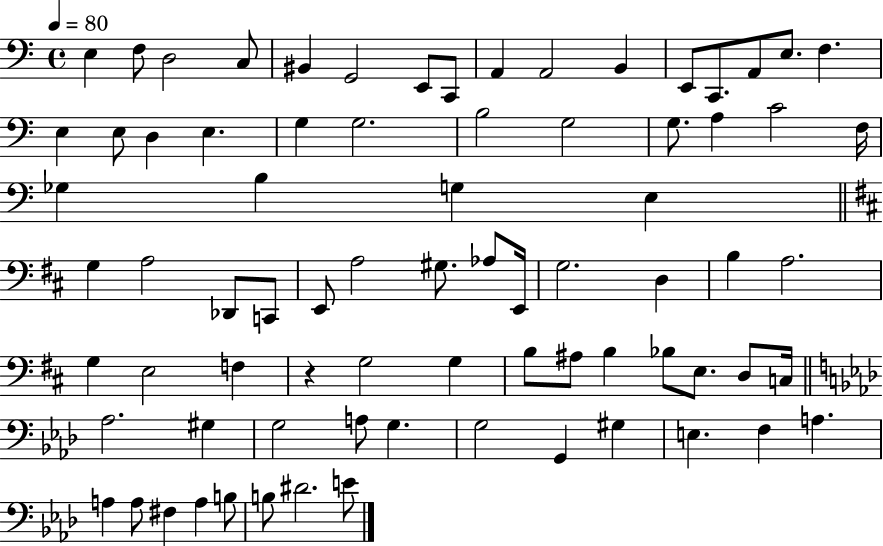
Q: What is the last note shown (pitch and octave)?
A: E4